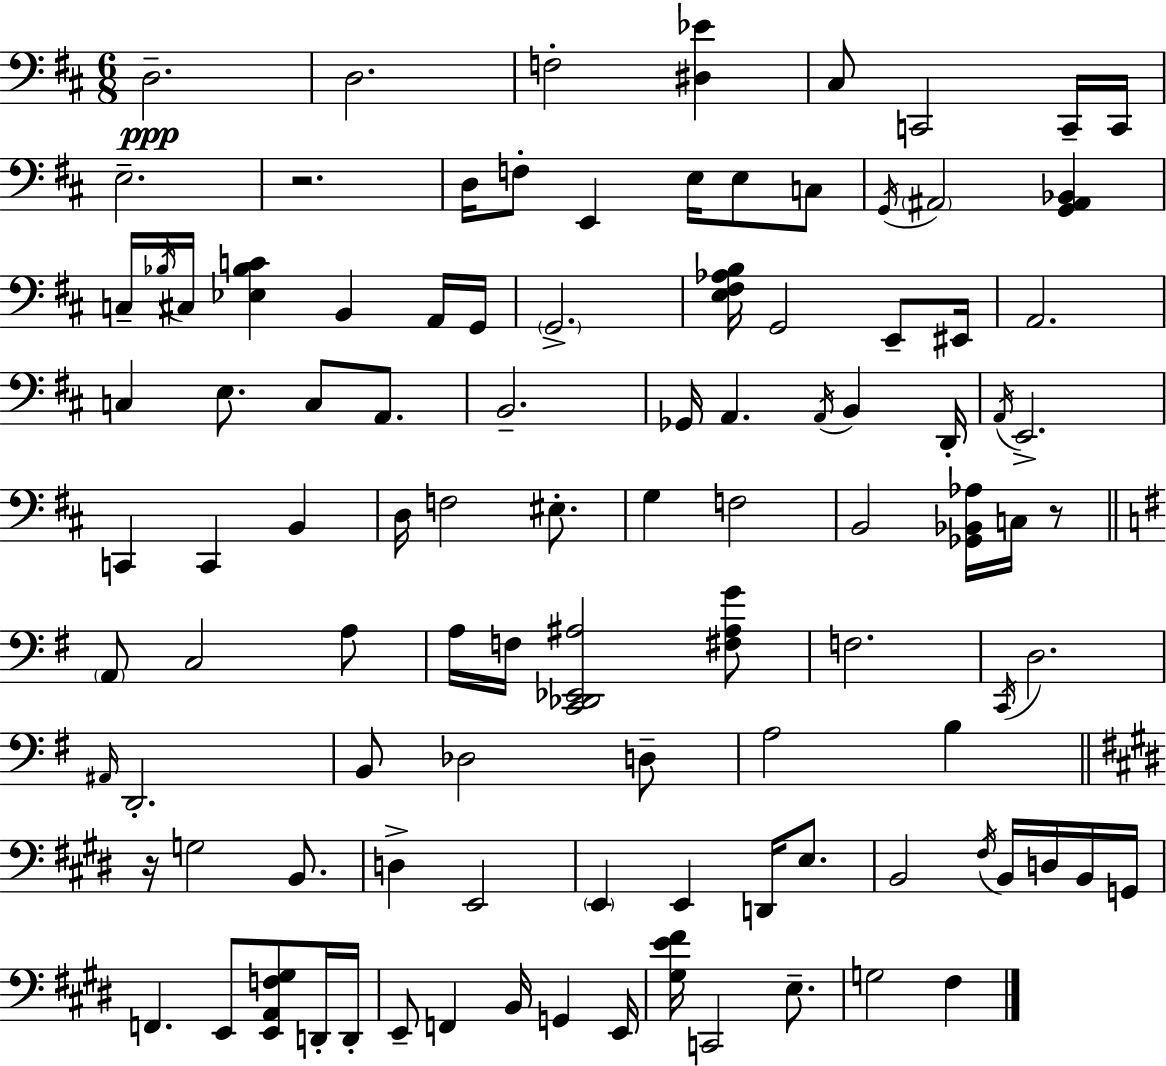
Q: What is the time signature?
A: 6/8